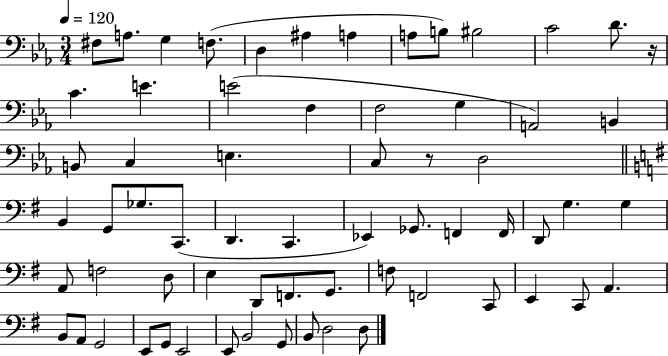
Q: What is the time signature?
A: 3/4